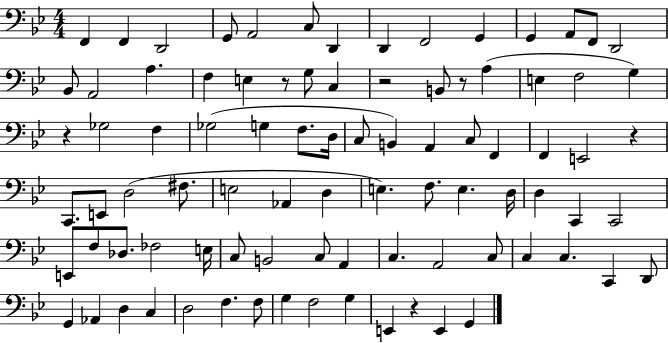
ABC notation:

X:1
T:
M:4/4
L:1/8
K:Bb clef=bass
F,,2 F,,2 D,,4 | G,, A,,4 C, D,,2 | D,,2 F,,4 G,,2 | G,,2 A,, F,, D,,4 |
B,, A,,4 A,3 | F,2 =E,2 z G, C,2 | z4 =B,, z (A,2 | =E,2 F,4 G,2) |
z2 _G,4 F,2 | (_G,4 =G,2 F,3/2 D,/2 | C, =B,,2) A,,2 C, F,,2 | F,,2 =E,,4 z2 |
C,,3/2 =E,, (D,4 ^F,3/2 | =E,4 _A,,2 D,2 | =E,3) F,3/2 =E,3 D,/2 | D,2 C,,2 C,,4 |
=E,, F, _D,3/2 _F,4 =E,/2 | C, =B,,4 C, A,,2 | C,3 A,,4 C, | C,2 C,3 C,,2 D,, |
G,,2 _A,,2 D,2 C,2 | D,4 F,3 F, | G,2 F,4 G,2 | =E,,2 z2 =E,,2 G,,2 |]